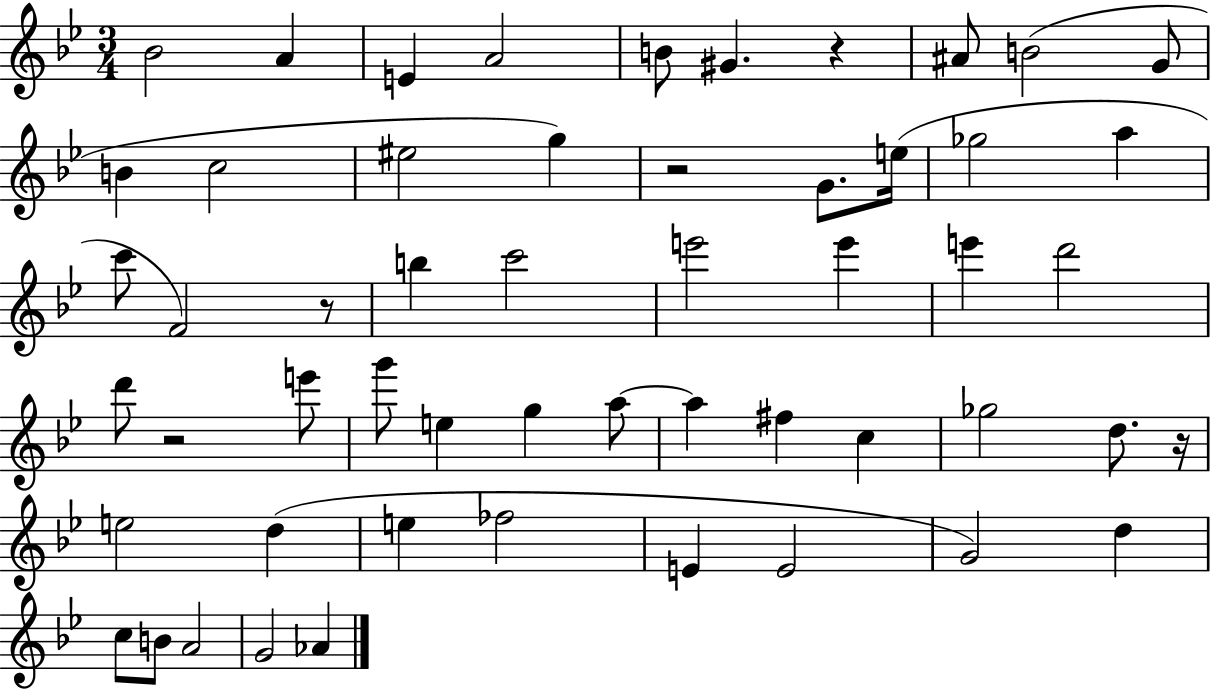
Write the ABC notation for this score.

X:1
T:
M:3/4
L:1/8
K:Bb
B4 A2 | =E2 A4 | =B ^G3 z2 | ^A (=B4 G |
=B2 c4 | ^e4 g2) | z4 G3/2 (=e/2 | _g4 a2 |
c' F4) z | =b2 c'4 | =e'4 =e'2 | =e'2 d'4 |
d' z4 =e' | g' =e2 g2 a- | a2 ^f2 c2 | _g4 d3/2 z/2 |
=e4 (d2 | =e2 _f4 | =E2 =E4 | G4) d2 |
c =B A4 | G4 _A2 |]